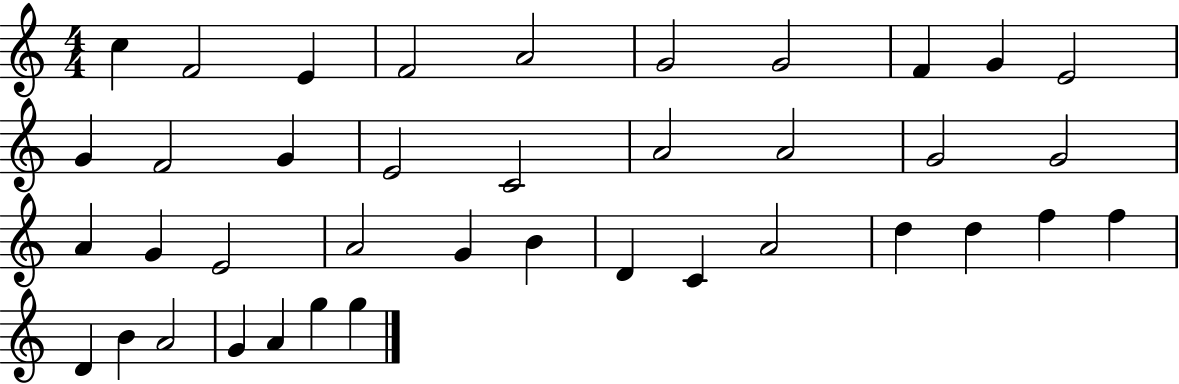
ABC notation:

X:1
T:
M:4/4
L:1/8
K:C
c2 F4 E2 | F4 A4 | G4 G4 | F2 G2 E4 |
G2 F4 G2 | E4 C4 | A4 A4 | G4 G4 |
A2 G2 E4 | A4 G2 B2 | D2 C2 A4 | d2 d2 f2 f2 |
D2 B2 A4 | G2 A2 g2 g2 |]